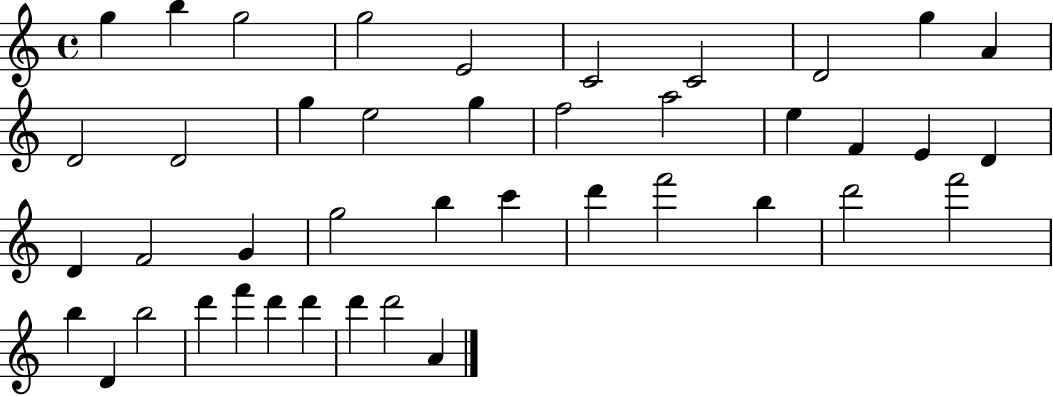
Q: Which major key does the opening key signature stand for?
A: C major